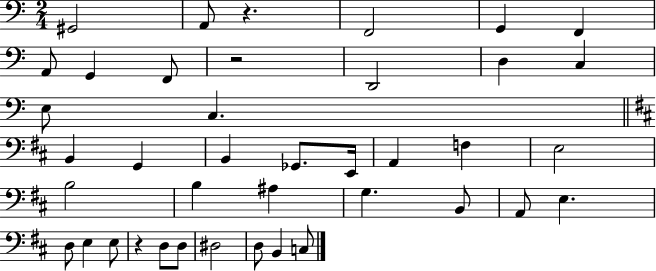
X:1
T:
M:2/4
L:1/8
K:C clef=bass
^G,,4 | A,, z3 | F,,4 | G,,2 F,,2 |
A,, G,,2 F,, | z4 | D,,4 | D,2 C,2 |
E, C,3 ||
K:D clef=bass
B,,2 G,,2 | B,,2 _G,,3/2 E,,/2 | A,,2 =F,2 | E,4 |
B,4 | B,2 ^A,2 | G,3 B,, | A,, E,3 |
D, E,2 E, | z2 D, D, | ^D,4 | D, B,,2 =C, |]